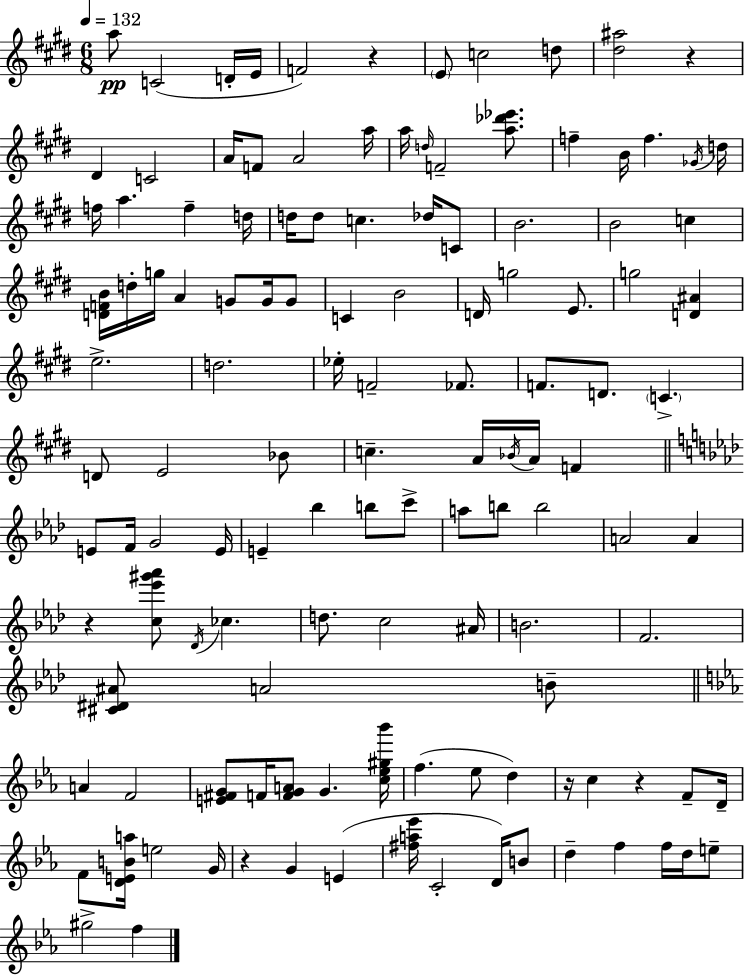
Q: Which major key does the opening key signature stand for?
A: E major